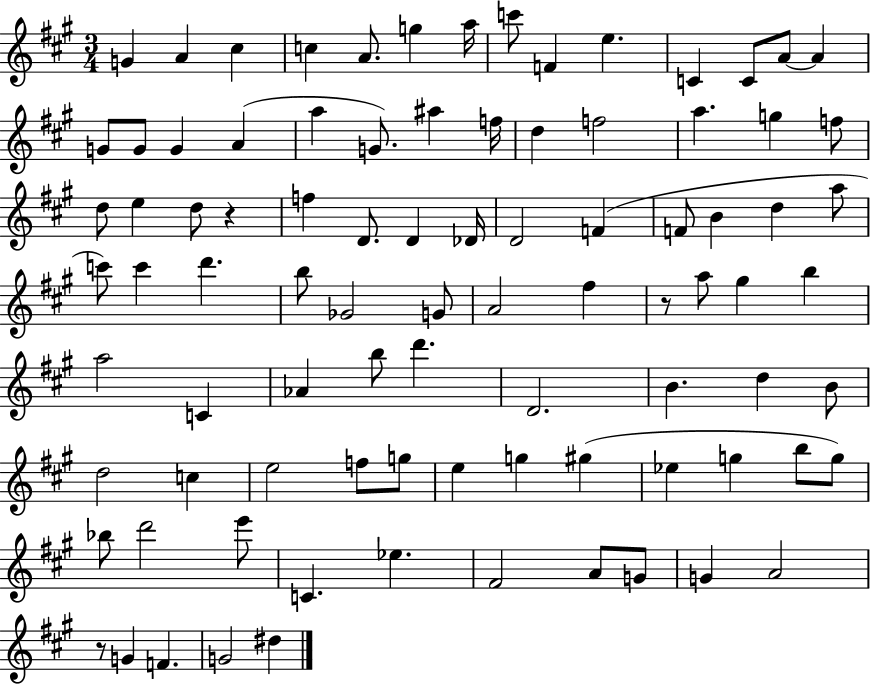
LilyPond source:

{
  \clef treble
  \numericTimeSignature
  \time 3/4
  \key a \major
  g'4 a'4 cis''4 | c''4 a'8. g''4 a''16 | c'''8 f'4 e''4. | c'4 c'8 a'8~ a'4 | \break g'8 g'8 g'4 a'4( | a''4 g'8.) ais''4 f''16 | d''4 f''2 | a''4. g''4 f''8 | \break d''8 e''4 d''8 r4 | f''4 d'8. d'4 des'16 | d'2 f'4( | f'8 b'4 d''4 a''8 | \break c'''8) c'''4 d'''4. | b''8 ges'2 g'8 | a'2 fis''4 | r8 a''8 gis''4 b''4 | \break a''2 c'4 | aes'4 b''8 d'''4. | d'2. | b'4. d''4 b'8 | \break d''2 c''4 | e''2 f''8 g''8 | e''4 g''4 gis''4( | ees''4 g''4 b''8 g''8) | \break bes''8 d'''2 e'''8 | c'4. ees''4. | fis'2 a'8 g'8 | g'4 a'2 | \break r8 g'4 f'4. | g'2 dis''4 | \bar "|."
}